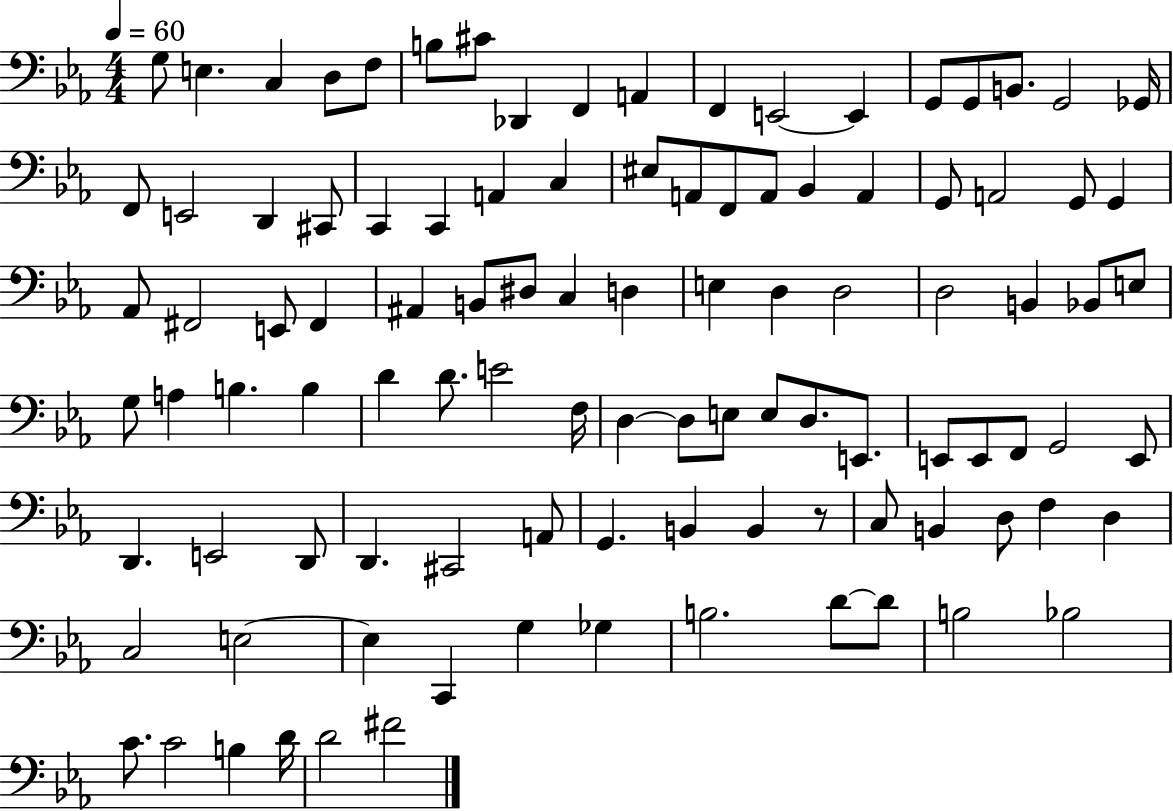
{
  \clef bass
  \numericTimeSignature
  \time 4/4
  \key ees \major
  \tempo 4 = 60
  g8 e4. c4 d8 f8 | b8 cis'8 des,4 f,4 a,4 | f,4 e,2~ e,4 | g,8 g,8 b,8. g,2 ges,16 | \break f,8 e,2 d,4 cis,8 | c,4 c,4 a,4 c4 | eis8 a,8 f,8 a,8 bes,4 a,4 | g,8 a,2 g,8 g,4 | \break aes,8 fis,2 e,8 fis,4 | ais,4 b,8 dis8 c4 d4 | e4 d4 d2 | d2 b,4 bes,8 e8 | \break g8 a4 b4. b4 | d'4 d'8. e'2 f16 | d4~ d8 e8 e8 d8. e,8. | e,8 e,8 f,8 g,2 e,8 | \break d,4. e,2 d,8 | d,4. cis,2 a,8 | g,4. b,4 b,4 r8 | c8 b,4 d8 f4 d4 | \break c2 e2~ | e4 c,4 g4 ges4 | b2. d'8~ d'8 | b2 bes2 | \break c'8. c'2 b4 d'16 | d'2 fis'2 | \bar "|."
}